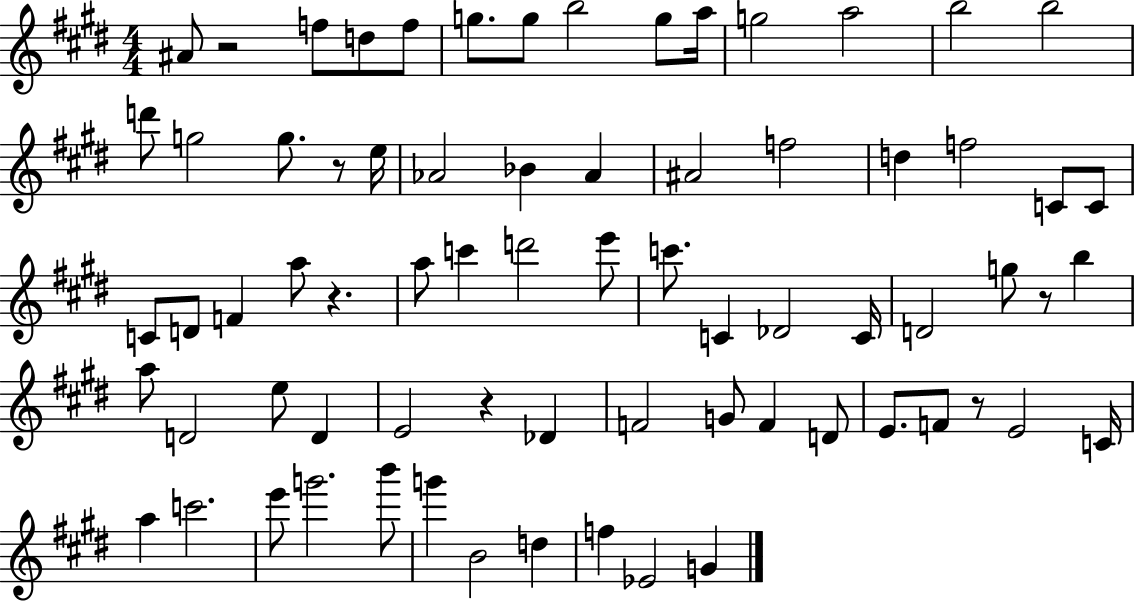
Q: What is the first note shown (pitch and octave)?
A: A#4